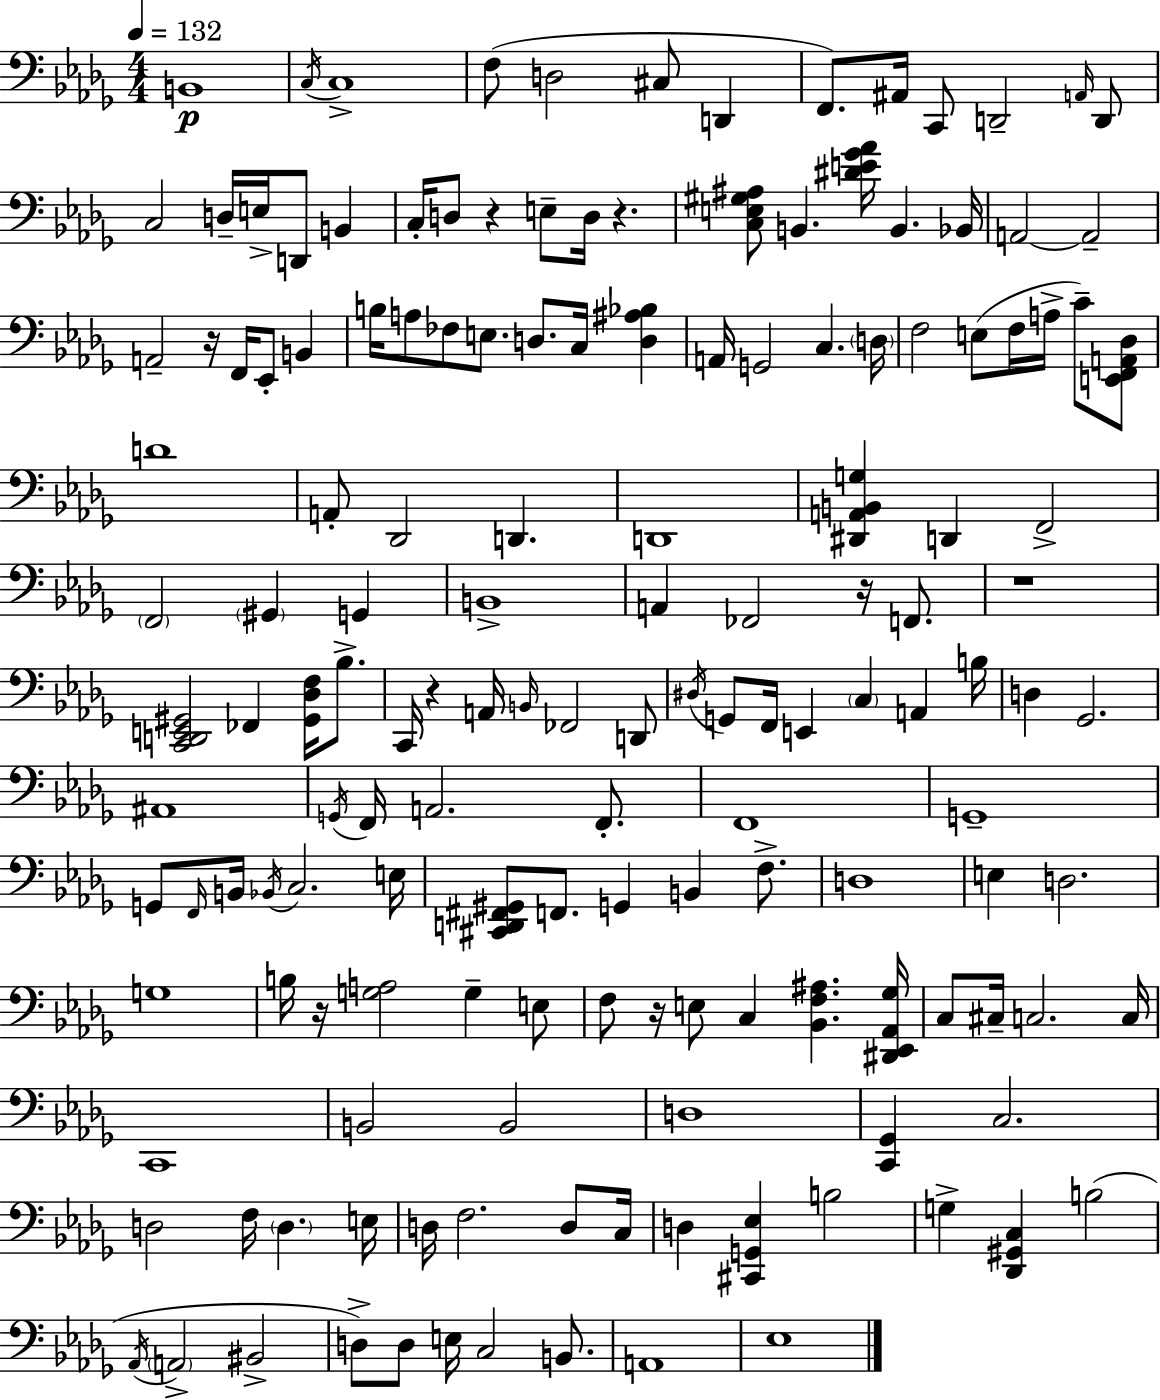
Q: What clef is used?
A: bass